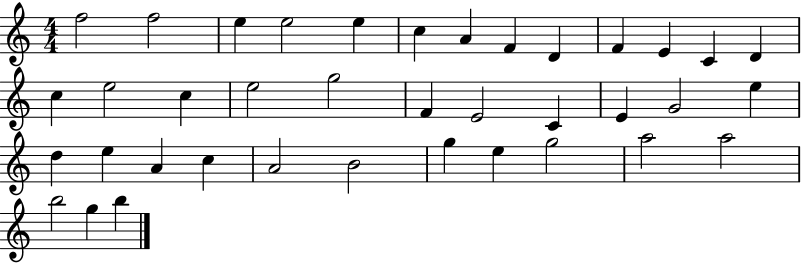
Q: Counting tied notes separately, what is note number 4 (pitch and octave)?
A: E5